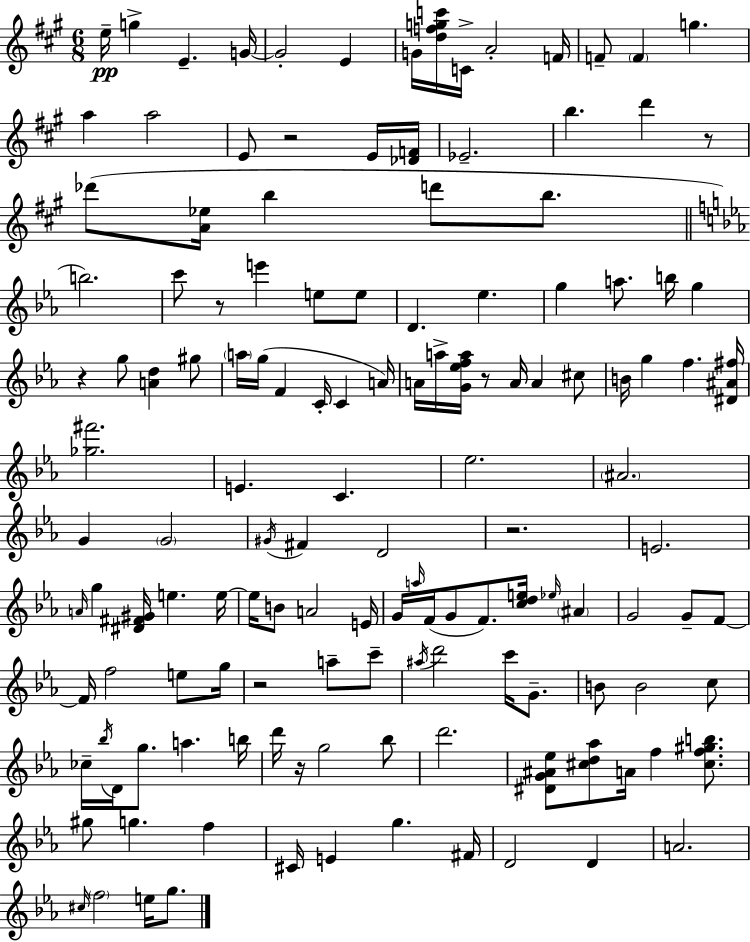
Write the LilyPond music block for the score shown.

{
  \clef treble
  \numericTimeSignature
  \time 6/8
  \key a \major
  e''16--\pp g''4-> e'4.-- g'16~ | g'2-. e'4 | g'16 <d'' f'' g'' c'''>16 c'16-> a'2-. f'16 | f'8-- \parenthesize f'4 g''4. | \break a''4 a''2 | e'8 r2 e'16 <des' f'>16 | ees'2.-- | b''4. d'''4 r8 | \break des'''8( <a' ees''>16 b''4 d'''8 b''8. | \bar "||" \break \key ees \major b''2.) | c'''8 r8 e'''4 e''8 e''8 | d'4. ees''4. | g''4 a''8. b''16 g''4 | \break r4 g''8 <a' d''>4 gis''8 | \parenthesize a''16 g''16( f'4 c'16-. c'4 a'16) | a'16 a''16-> <g' ees'' f'' a''>16 r8 a'16 a'4 cis''8 | b'16 g''4 f''4. <dis' ais' fis''>16 | \break <ges'' fis'''>2. | e'4. c'4. | ees''2. | \parenthesize ais'2. | \break g'4 \parenthesize g'2 | \acciaccatura { gis'16 } fis'4 d'2 | r2. | e'2. | \break \grace { a'16 } g''4 <dis' fis' gis'>16 e''4. e''16~ | e''16 b'8 a'2 e'16 | g'16 \grace { a''16 } f'16( g'8 f'8.) <c'' d'' e''>16 \grace { ees''16 } \parenthesize ais'4 | g'2 g'8-- f'8~ | \break f'16 f''2 e''8 g''16 | r2 a''8-- c'''8-- | \acciaccatura { ais''16 } d'''2 c'''16 g'8.-- | b'8 b'2 c''8 | \break ces''16-- \acciaccatura { bes''16 } d'16 g''8. a''4. b''16 | d'''16 r16 g''2 bes''8 | d'''2. | <dis' g' ais' ees''>8 <cis'' d'' aes''>8 a'16 f''4 <cis'' f'' gis'' b''>8. | \break gis''8 g''4. f''4 | cis'16 e'4 g''4. fis'16 | d'2 d'4 | a'2. | \break \grace { cis''16 } \parenthesize f''2 e''16 g''8. | \bar "|."
}